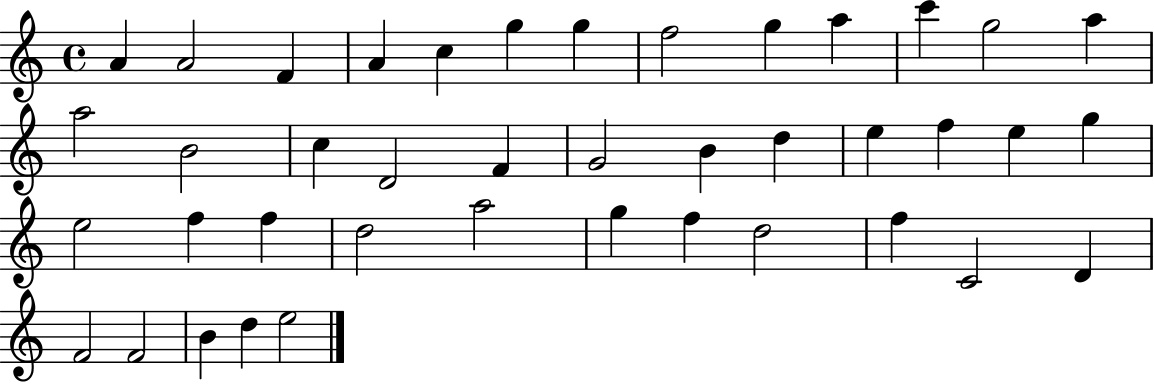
A4/q A4/h F4/q A4/q C5/q G5/q G5/q F5/h G5/q A5/q C6/q G5/h A5/q A5/h B4/h C5/q D4/h F4/q G4/h B4/q D5/q E5/q F5/q E5/q G5/q E5/h F5/q F5/q D5/h A5/h G5/q F5/q D5/h F5/q C4/h D4/q F4/h F4/h B4/q D5/q E5/h